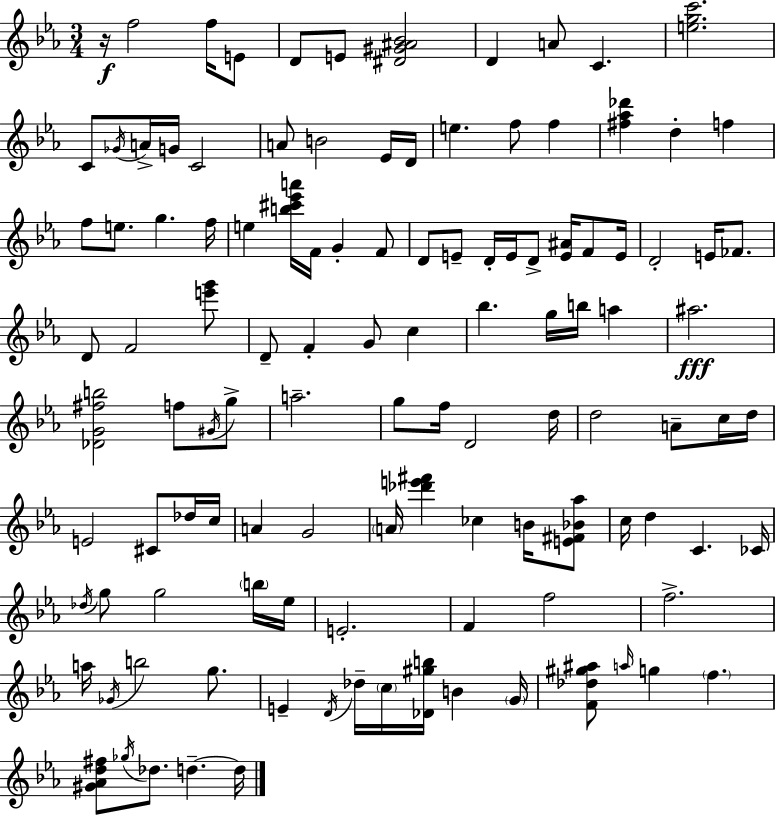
{
  \clef treble
  \numericTimeSignature
  \time 3/4
  \key c \minor
  r16\f f''2 f''16 e'8 | d'8 e'8 <dis' gis' ais' bes'>2 | d'4 a'8 c'4. | <e'' g'' c'''>2. | \break c'8 \acciaccatura { ges'16 } a'16-> g'16 c'2 | a'8 b'2 ees'16 d'16 | e''4. f''8 f''4 | <fis'' aes'' des'''>4 d''4-. f''4 | \break f''8 e''8. g''4. f''16 | e''4 <b'' cis''' ees''' a'''>16 f'16 g'4-. f'8 | d'8 e'8-- d'16-. e'16 d'8-> <e' ais'>16 f'8 e'16 | d'2-. e'16 fes'8. | \break d'8 f'2 <e''' g'''>8 | d'8-- f'4-. g'8 c''4 | bes''4. g''16 b''16 a''4 | ais''2.\fff | \break <des' g' fis'' b''>2 f''8 \acciaccatura { gis'16 } g''8-> | a''2.-- | g''8 f''16 d'2 d''16 | d''2 a'8-- c''16 d''16 | \break e'2 cis'8 des''16 c''16 | a'4 g'2 | \parenthesize a'16 <des''' e''' fis'''>4 ces''4 b'16 <e' fis' bes' aes''>8 | c''16 d''4 c'4. ces'16 | \break \acciaccatura { des''16 } g''8 g''2 \parenthesize b''16 ees''16 | e'2.-. | f'4 f''2 | f''2.-> | \break a''16 \acciaccatura { ges'16 } b''2 g''8. | e'4-- \acciaccatura { d'16 } des''16-- \parenthesize c''16 <des' gis'' b''>16 b'4 \parenthesize g'16 | <f' des'' gis'' ais''>8 \grace { a''16 } g''4 \parenthesize f''4. | <gis' aes' d'' fis''>8 \acciaccatura { ges''16 } des''8. d''4.--~ d''16 | \break \bar "|."
}